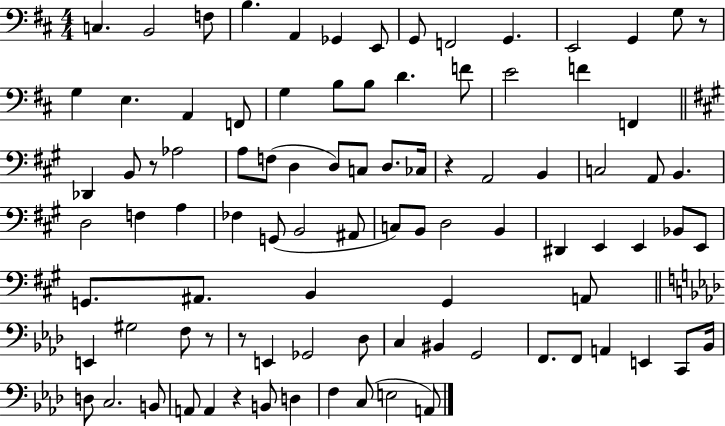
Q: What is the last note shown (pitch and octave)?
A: A2